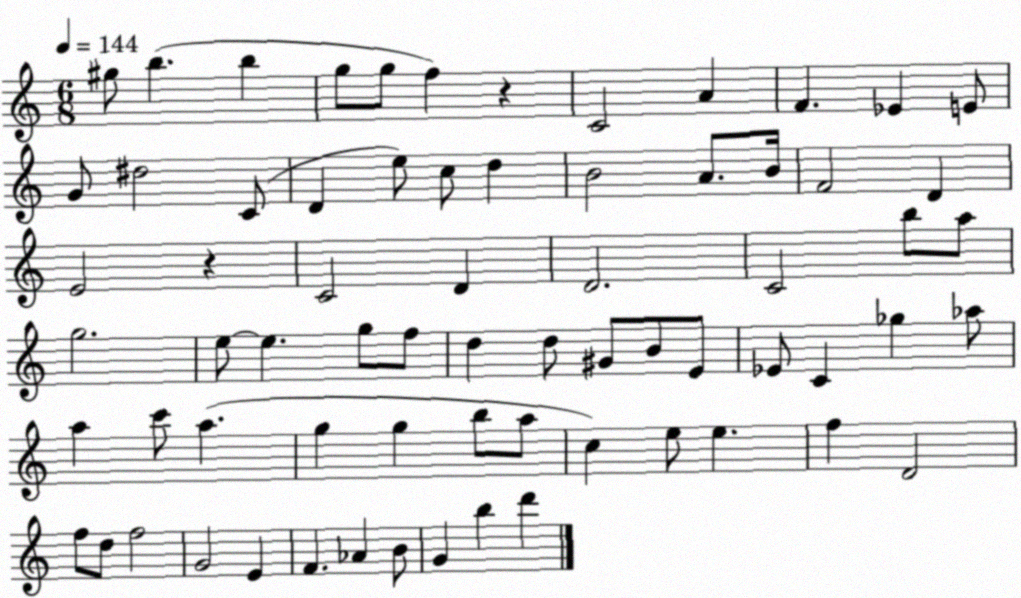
X:1
T:
M:6/8
L:1/8
Q:1/4=144
K:C
^g (b3 b2 | g g f2) z2 | C4 A2 | F3 _E2 =E |
G ^d4 (C | D2 e) c d2 | B4 A3/2 B/2 | F4 D2 |
E4 z2 | C4 D2 | D6 | C4 b a |
g6 | e- e3 g f | d2 d ^G B E | _E C2 _g2 _a |
a2 c' (a3 | g2 g2 b a | c2) e e3 | f2 D4 |
f d f4 | G4 E2 | F3 _A2 B | G2 b2 d'2 |]